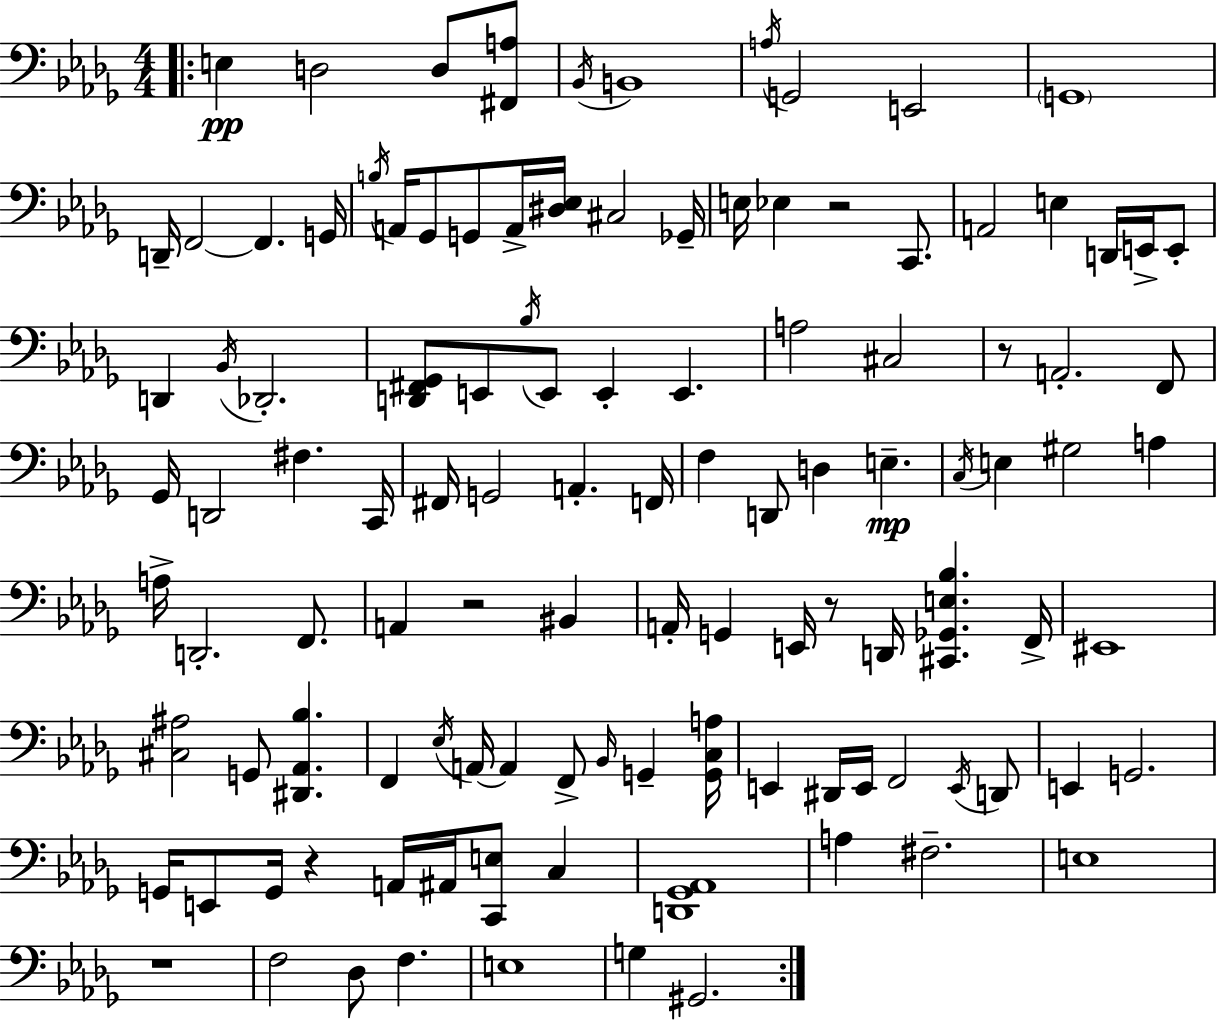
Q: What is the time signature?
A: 4/4